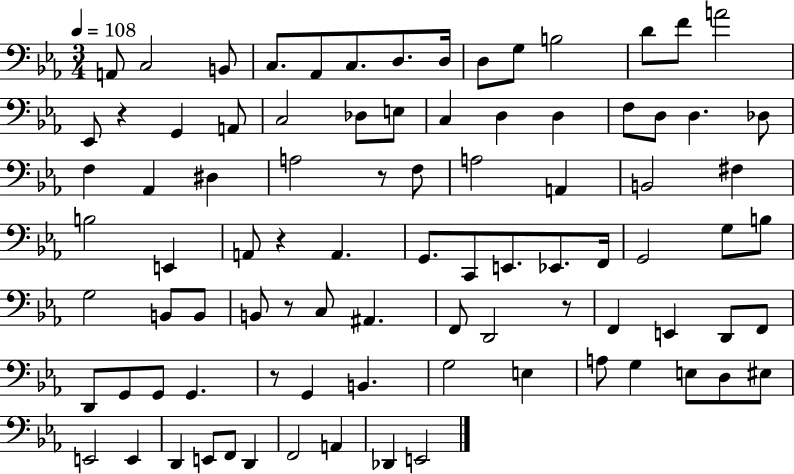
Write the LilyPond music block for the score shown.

{
  \clef bass
  \numericTimeSignature
  \time 3/4
  \key ees \major
  \tempo 4 = 108
  a,8 c2 b,8 | c8. aes,8 c8. d8. d16 | d8 g8 b2 | d'8 f'8 a'2 | \break ees,8 r4 g,4 a,8 | c2 des8 e8 | c4 d4 d4 | f8 d8 d4. des8 | \break f4 aes,4 dis4 | a2 r8 f8 | a2 a,4 | b,2 fis4 | \break b2 e,4 | a,8 r4 a,4. | g,8. c,8 e,8. ees,8. f,16 | g,2 g8 b8 | \break g2 b,8 b,8 | b,8 r8 c8 ais,4. | f,8 d,2 r8 | f,4 e,4 d,8 f,8 | \break d,8 g,8 g,8 g,4. | r8 g,4 b,4. | g2 e4 | a8 g4 e8 d8 eis8 | \break e,2 e,4 | d,4 e,8 f,8 d,4 | f,2 a,4 | des,4 e,2 | \break \bar "|."
}